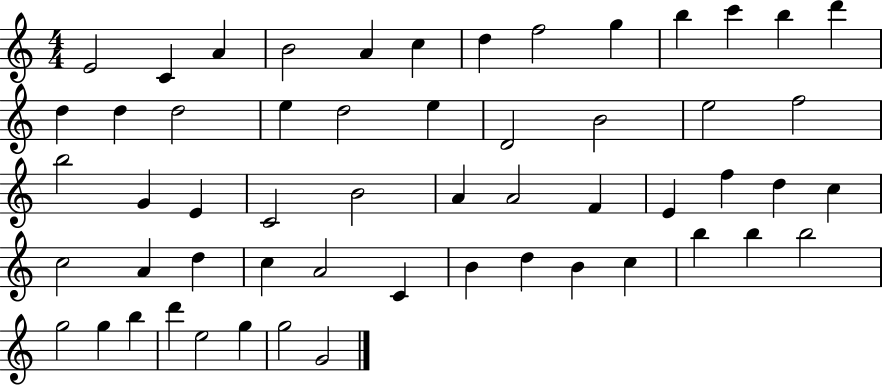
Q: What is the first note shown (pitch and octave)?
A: E4